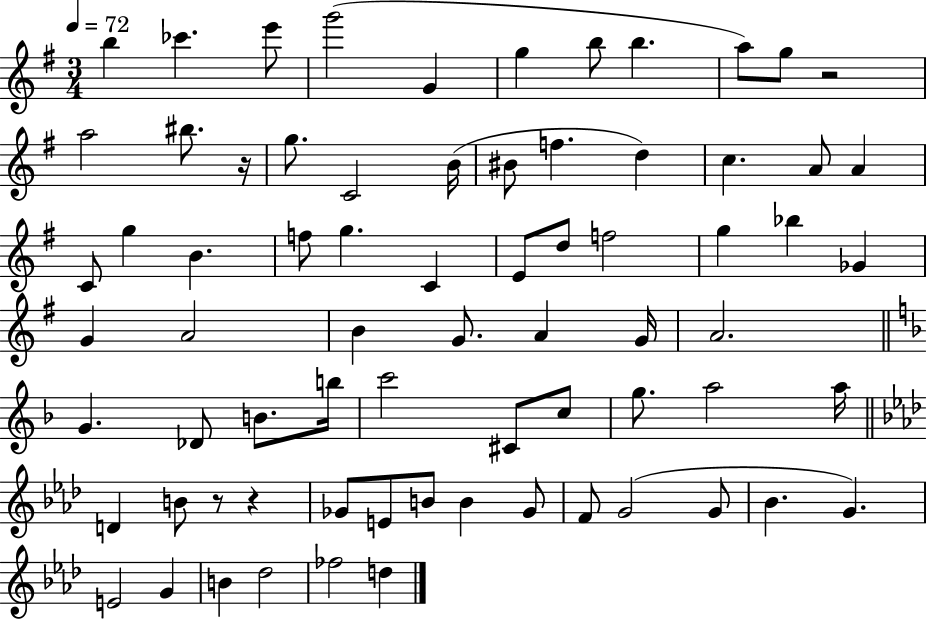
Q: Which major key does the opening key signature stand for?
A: G major